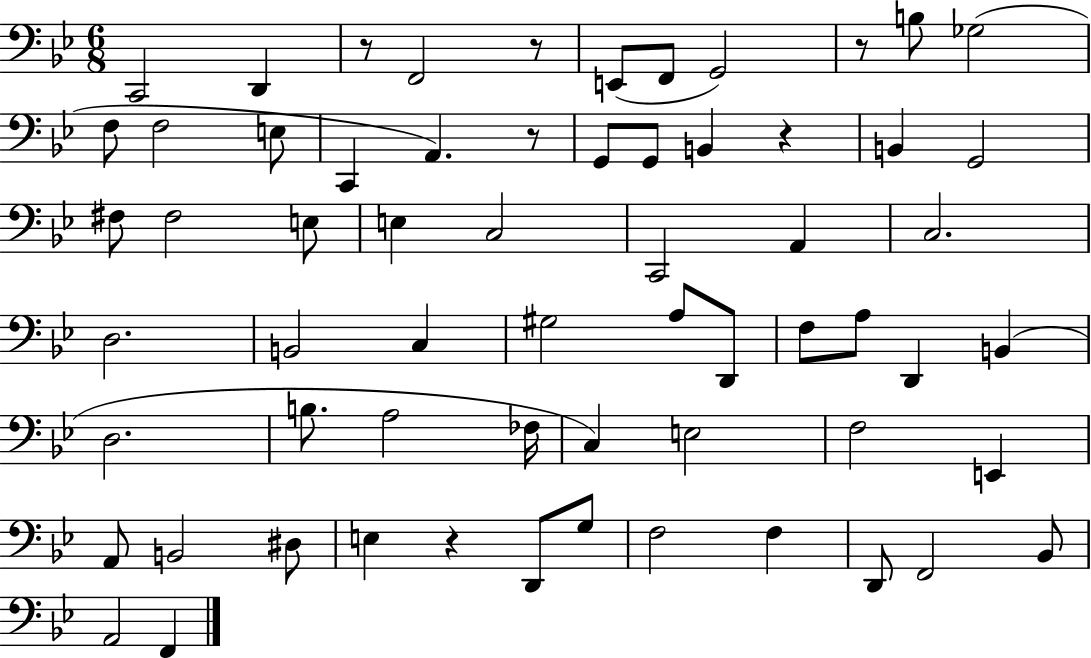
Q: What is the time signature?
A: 6/8